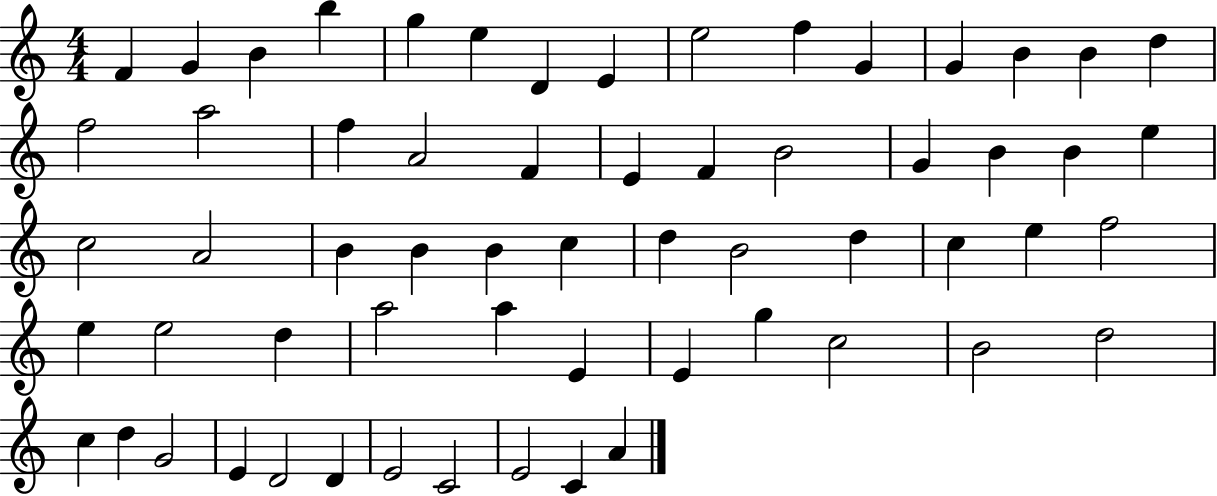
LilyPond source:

{
  \clef treble
  \numericTimeSignature
  \time 4/4
  \key c \major
  f'4 g'4 b'4 b''4 | g''4 e''4 d'4 e'4 | e''2 f''4 g'4 | g'4 b'4 b'4 d''4 | \break f''2 a''2 | f''4 a'2 f'4 | e'4 f'4 b'2 | g'4 b'4 b'4 e''4 | \break c''2 a'2 | b'4 b'4 b'4 c''4 | d''4 b'2 d''4 | c''4 e''4 f''2 | \break e''4 e''2 d''4 | a''2 a''4 e'4 | e'4 g''4 c''2 | b'2 d''2 | \break c''4 d''4 g'2 | e'4 d'2 d'4 | e'2 c'2 | e'2 c'4 a'4 | \break \bar "|."
}